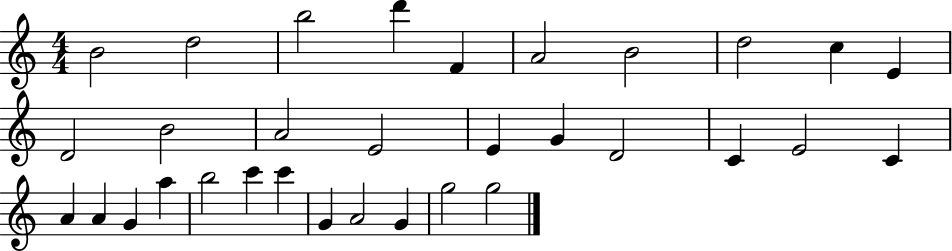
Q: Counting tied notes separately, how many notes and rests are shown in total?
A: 32